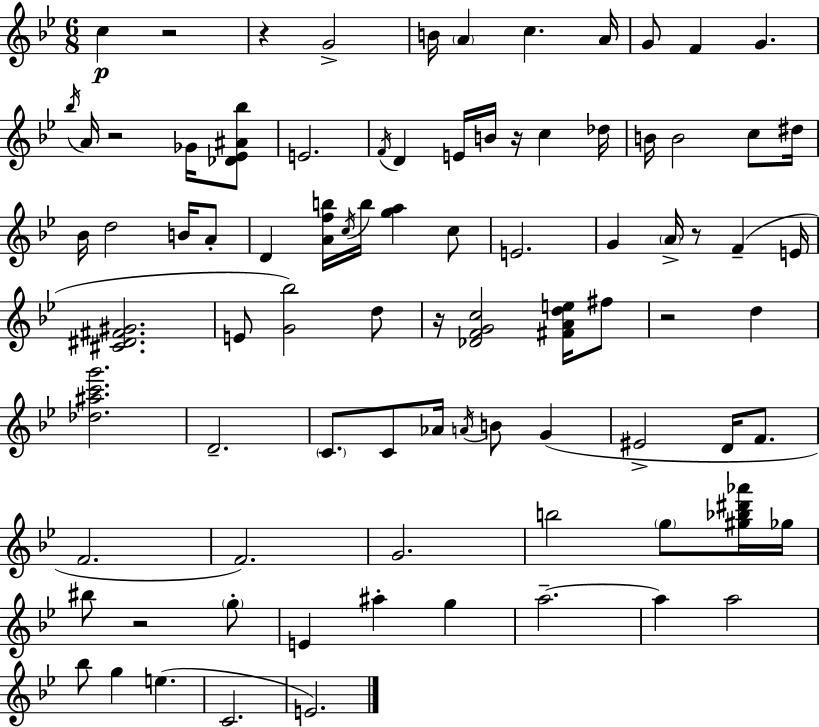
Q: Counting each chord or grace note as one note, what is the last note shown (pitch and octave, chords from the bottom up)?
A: E4